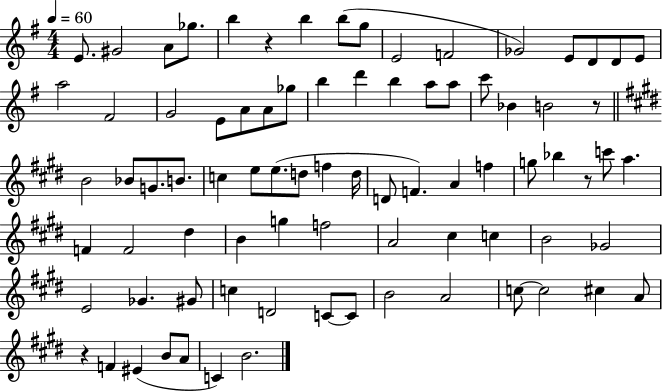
E4/e. G#4/h A4/e Gb5/e. B5/q R/q B5/q B5/e G5/e E4/h F4/h Gb4/h E4/e D4/e D4/e E4/e A5/h F#4/h G4/h E4/e A4/e A4/e Gb5/e B5/q D6/q B5/q A5/e A5/e C6/e Bb4/q B4/h R/e B4/h Bb4/e G4/e. B4/e. C5/q E5/e E5/e. D5/e F5/q D5/s D4/e F4/q. A4/q F5/q G5/e Bb5/q R/e C6/e A5/q. F4/q F4/h D#5/q B4/q G5/q F5/h A4/h C#5/q C5/q B4/h Gb4/h E4/h Gb4/q. G#4/e C5/q D4/h C4/e C4/e B4/h A4/h C5/e C5/h C#5/q A4/e R/q F4/q E#4/q B4/e A4/e C4/q B4/h.